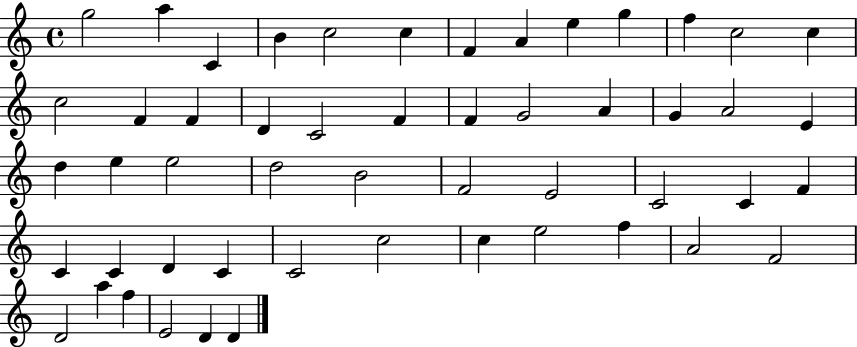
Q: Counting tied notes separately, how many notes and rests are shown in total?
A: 52